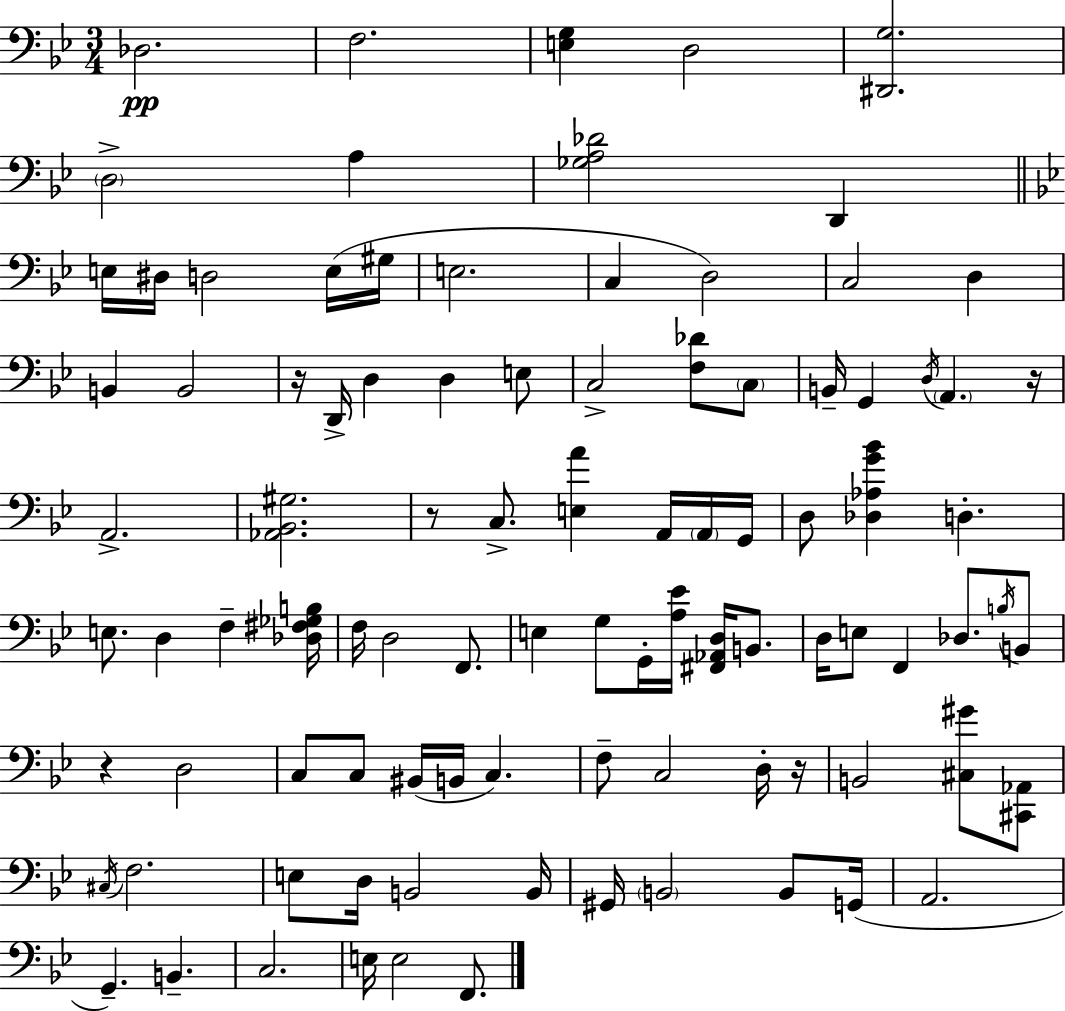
X:1
T:
M:3/4
L:1/8
K:Bb clef=bass
!pp!_D,6 | F,6 | [=E,G,]2 D,4 | [^D,,G,]6 |
!accent!D,4 A,2 | [_G,A,_D]4 =D,,2 ||
K:Bb clef=bass
=E,/2 ^D,/2 =D,4 (=E,/2 ^G,/2 | =E,6 | C,2 D,4) | C,4 D,2 |
=B,,2 =B,,4 | z/2 !accent!D,,/2 D,2 D,2 =E, | !accent!C,4 [F,_D] C, | !tenuto!=B,,/2 G,,2 {/D,/2} A,,3 z/2 |
!accent!A,,6 | [_A,,B,,^G,]6 | z !accent!C,3/2 [=E,A]2 A,,/2 A,,/2 G,,/2 | D, [_D,_A,GB]2 .=D,3 |
=E,3/2 D,2 !tenuto!F,2 [_D,^F,_G,=B,]/2 | F,/2 D,4 F,,3/2 | =E,2 G, .G,,/2 [A,_E]/2 [^F,,_A,,D,]/2 =B,,3/2 | D,/2 =E, F,,2 _D,3/2 {/=B,/2} =B,, |
z2 D,4 | C, C, (^B,,/2 =B,,/2 C,3) | !tenuto!F, C,4 .D,/2 z/2 | =B,,4 [^C,^G] [^C,,_A,,] |
{/^C,/2} F,6 | =E, D,/2 =B,,4 =B,,/2 | ^G,,/2 =B,,4 =B,, (=G,,/2 | A,,6 |
!tenuto!G,,3) !tenuto!=B,,3 | C,6 | =E,/2 =E,4 F,,3/2 |]